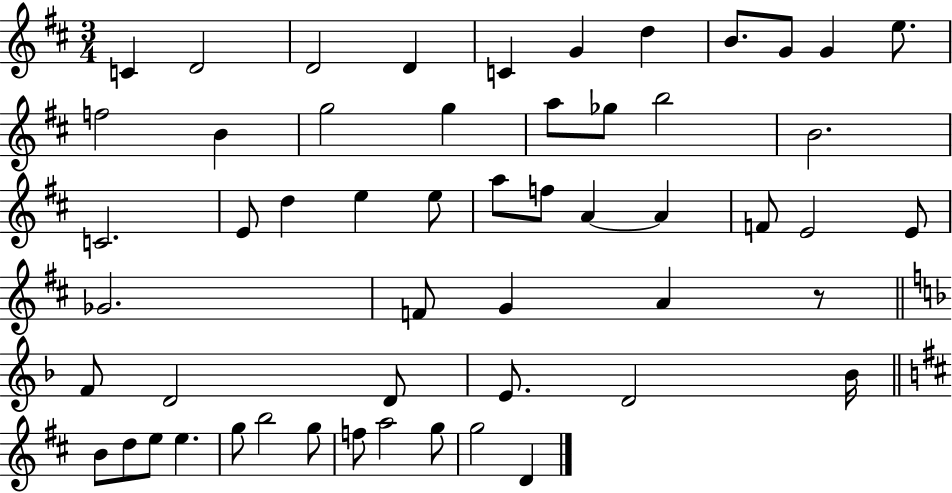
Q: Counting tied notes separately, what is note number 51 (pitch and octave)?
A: G5